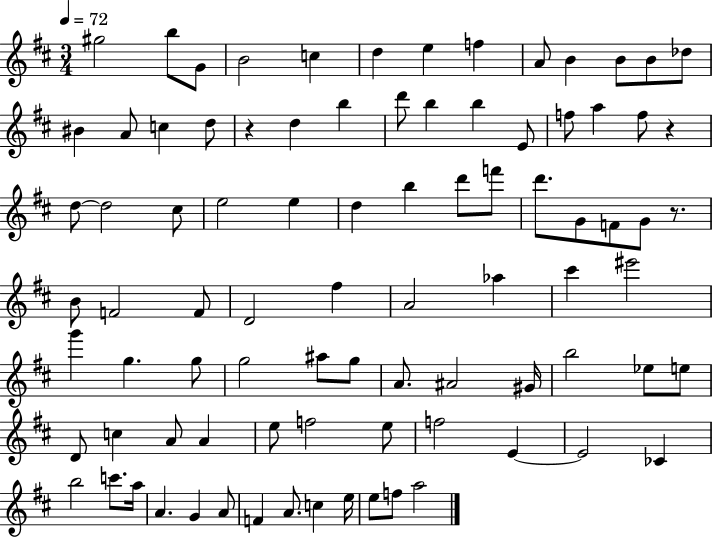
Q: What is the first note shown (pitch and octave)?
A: G#5